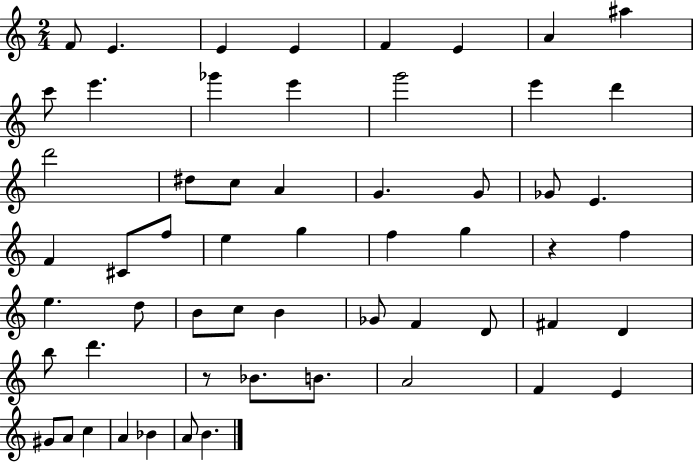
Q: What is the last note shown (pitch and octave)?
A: B4